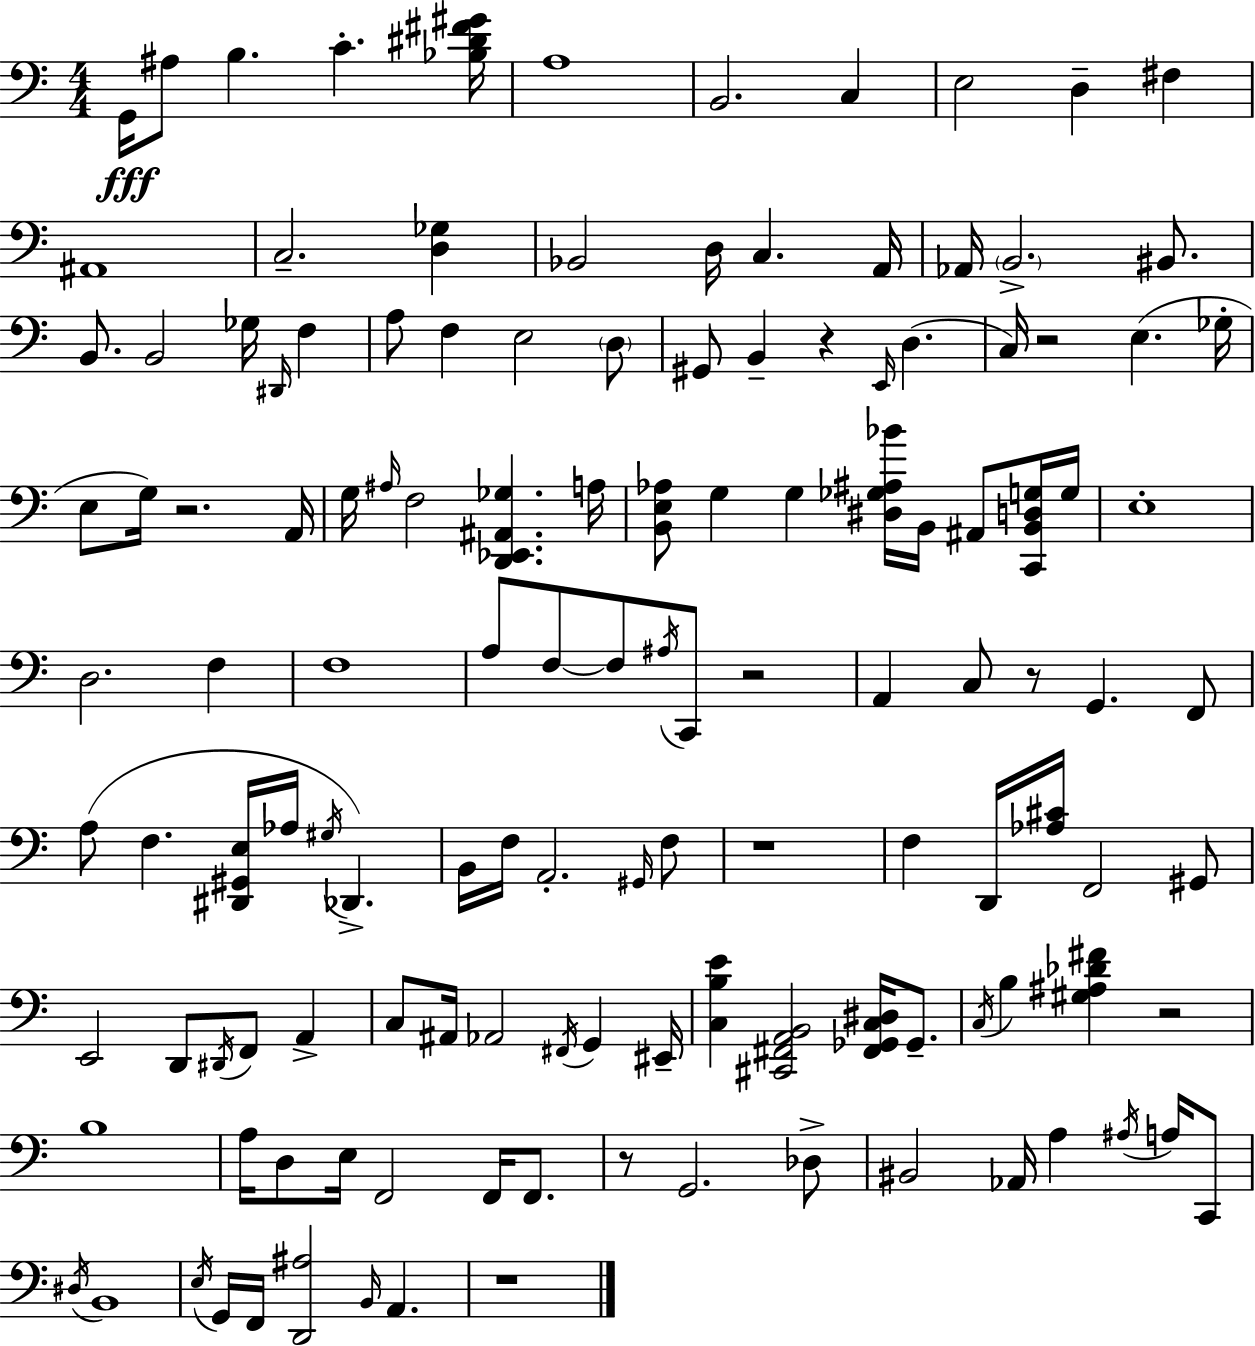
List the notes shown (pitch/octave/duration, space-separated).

G2/s A#3/e B3/q. C4/q. [Bb3,D#4,F#4,G#4]/s A3/w B2/h. C3/q E3/h D3/q F#3/q A#2/w C3/h. [D3,Gb3]/q Bb2/h D3/s C3/q. A2/s Ab2/s B2/h. B#2/e. B2/e. B2/h Gb3/s {D#2/s} F3/q A3/e F3/q E3/h D3/e G#2/e B2/q R/q {E2/s} D3/q. C3/s R/h E3/q. Gb3/s E3/e G3/s R/h. A2/s G3/s {A#3/s} F3/h [D2,Eb2,A#2,Gb3]/q. A3/s [B2,E3,Ab3]/e G3/q G3/q [D#3,Gb3,A#3,Bb4]/s B2/s A#2/e [C2,B2,D3,G3]/s G3/s E3/w D3/h. F3/q F3/w A3/e F3/e F3/e {A#3/s} C2/e R/h A2/q C3/e R/e G2/q. F2/e A3/e F3/q. [D#2,G#2,E3]/s Ab3/s {G#3/s} Db2/q. B2/s F3/s A2/h. {G#2/s} F3/e R/w F3/q D2/s [Ab3,C#4]/s F2/h G#2/e E2/h D2/e {D#2/s} F2/e A2/q C3/e A#2/s Ab2/h {F#2/s} G2/q E#2/s [C3,B3,E4]/q [C#2,F#2,A2,B2]/h [F#2,Gb2,C3,D#3]/s Gb2/e. {C3/s} B3/q [G#3,A#3,Db4,F#4]/q R/h B3/w A3/s D3/e E3/s F2/h F2/s F2/e. R/e G2/h. Db3/e B#2/h Ab2/s A3/q {A#3/s} A3/s C2/e {D#3/s} B2/w {E3/s} G2/s F2/s [D2,A#3]/h {B2/s} A2/q. R/w